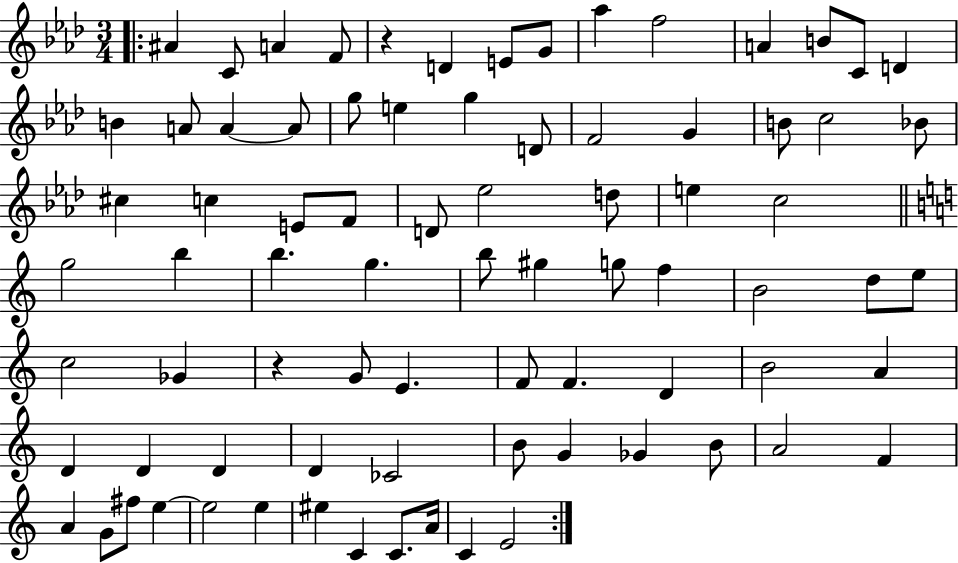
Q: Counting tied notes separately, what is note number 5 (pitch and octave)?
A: D4